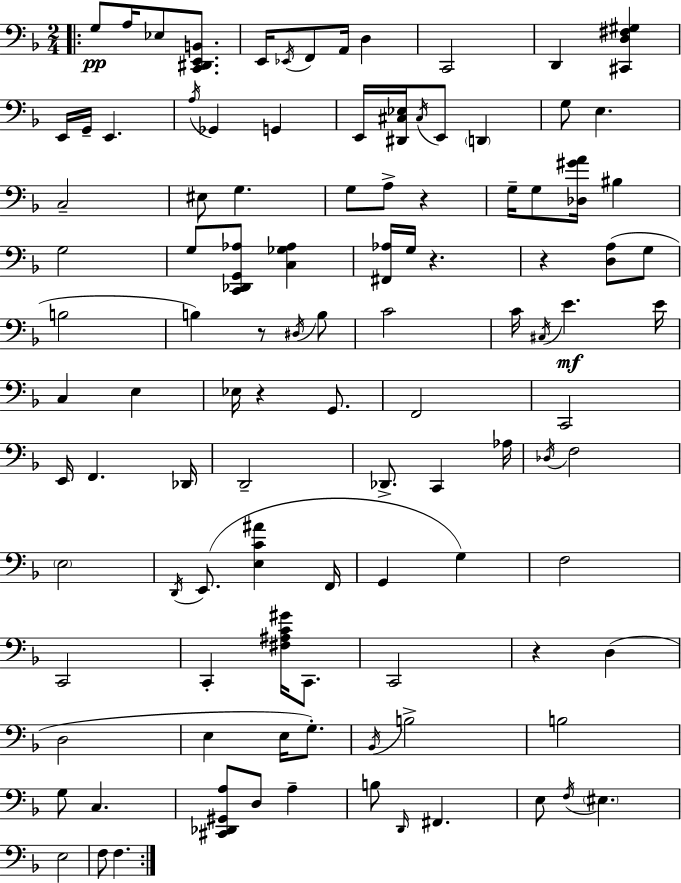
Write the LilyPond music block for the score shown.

{
  \clef bass
  \numericTimeSignature
  \time 2/4
  \key d \minor
  \repeat volta 2 { \bar ".|:" g8\pp a16 ees8 <c, dis, e, b,>8. | e,16 \acciaccatura { ees,16 } f,8 a,16 d4 | c,2 | d,4 <cis, d fis gis>4 | \break e,16 g,16-- e,4. | \acciaccatura { a16 } ges,4 g,4 | e,16 <dis, cis ees>16 \acciaccatura { cis16 } e,8 \parenthesize d,4 | g8 e4. | \break c2-- | eis8 g4. | g8 a8-> r4 | g16-- g8 <des gis' a'>16 bis4 | \break g2 | g8 <c, des, g, aes>8 <c ges aes>4 | <fis, aes>16 g16 r4. | r4 <d a>8( g8 | \break b2 | b4) r8 \acciaccatura { dis16 } b8 | c'2 | c'16 \acciaccatura { cis16 } e'4.\mf e'16 | \break c4 e4 | ees16 r4 g,8. | f,2 | c,2 | \break e,16 f,4. des,16 | d,2-- | des,8.-> c,4 aes16 | \acciaccatura { des16 } f2 | \break \parenthesize e2 | \acciaccatura { d,16 } e,8.( <e c' ais'>4 f,16 | g,4 g4) | f2 | \break c,2 | c,4-. <fis ais c' gis'>16 c,8. | c,2 | r4 d4( | \break d2 | e4 e16 g8.-.) | \acciaccatura { bes,16 } b2-> | b2 | \break g8 c4. | <cis, des, gis, a>8 d8 a4-- | b8 \grace { d,16 } fis,4. | e8 \acciaccatura { f16 } \parenthesize eis4. | \break e2 | f8 f4. | }
}